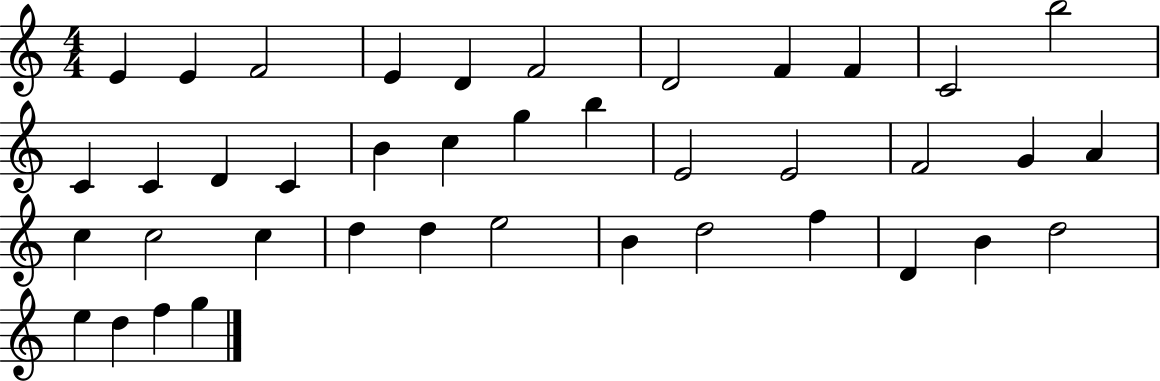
{
  \clef treble
  \numericTimeSignature
  \time 4/4
  \key c \major
  e'4 e'4 f'2 | e'4 d'4 f'2 | d'2 f'4 f'4 | c'2 b''2 | \break c'4 c'4 d'4 c'4 | b'4 c''4 g''4 b''4 | e'2 e'2 | f'2 g'4 a'4 | \break c''4 c''2 c''4 | d''4 d''4 e''2 | b'4 d''2 f''4 | d'4 b'4 d''2 | \break e''4 d''4 f''4 g''4 | \bar "|."
}